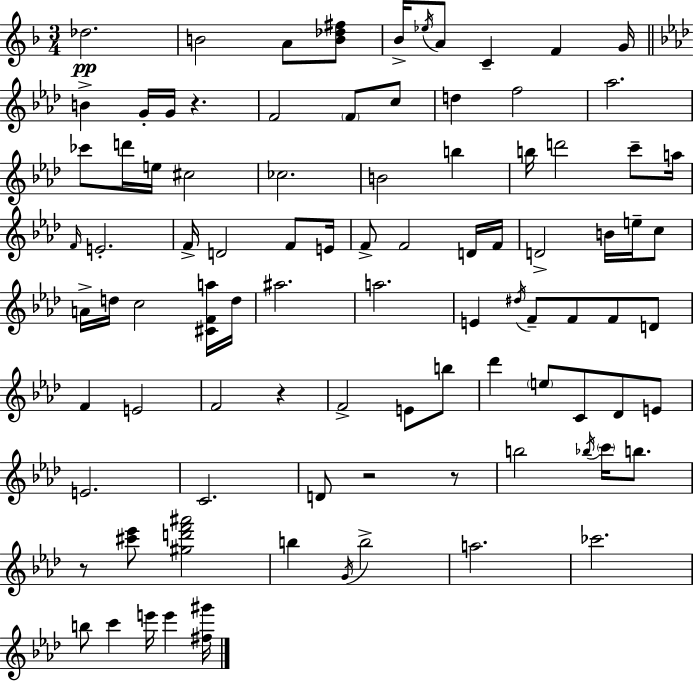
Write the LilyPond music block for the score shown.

{
  \clef treble
  \numericTimeSignature
  \time 3/4
  \key d \minor
  des''2.\pp | b'2 a'8 <b' des'' fis''>8 | bes'16-> \acciaccatura { ees''16 } a'8 c'4-- f'4 g'16 | \bar "||" \break \key aes \major b'4-> g'16-. g'16 r4. | f'2 \parenthesize f'8 c''8 | d''4 f''2 | aes''2. | \break ces'''8 d'''16 e''16 cis''2 | ces''2. | b'2 b''4 | b''16 d'''2 c'''8-- a''16 | \break \grace { f'16 } e'2.-. | f'16-> d'2 f'8 e'16 | f'8-> f'2 d'16 f'16 | d'2-> b'16 e''16-- c''8 | \break a'16-> d''16 c''2 <cis' f' a''>16 d''16 | ais''2. | a''2. | e'4 \acciaccatura { dis''16 } f'8-- f'8 f'8 d'8 | \break f'4 e'2 | f'2 r4 | f'2-> e'8 b''8 | des'''4 \parenthesize e''8 c'8 des'8 e'8 | \break e'2. | c'2. | d'8 r2 r8 | b''2 \acciaccatura { bes''16 } \parenthesize c'''16 b''8. | \break r8 <cis''' ees'''>8 <gis'' d''' f''' ais'''>2 | b''4 \acciaccatura { g'16 } b''2-> | a''2. | ces'''2. | \break b''8 c'''4 e'''16 e'''4 <fis'' gis'''>16 | \bar "|."
}